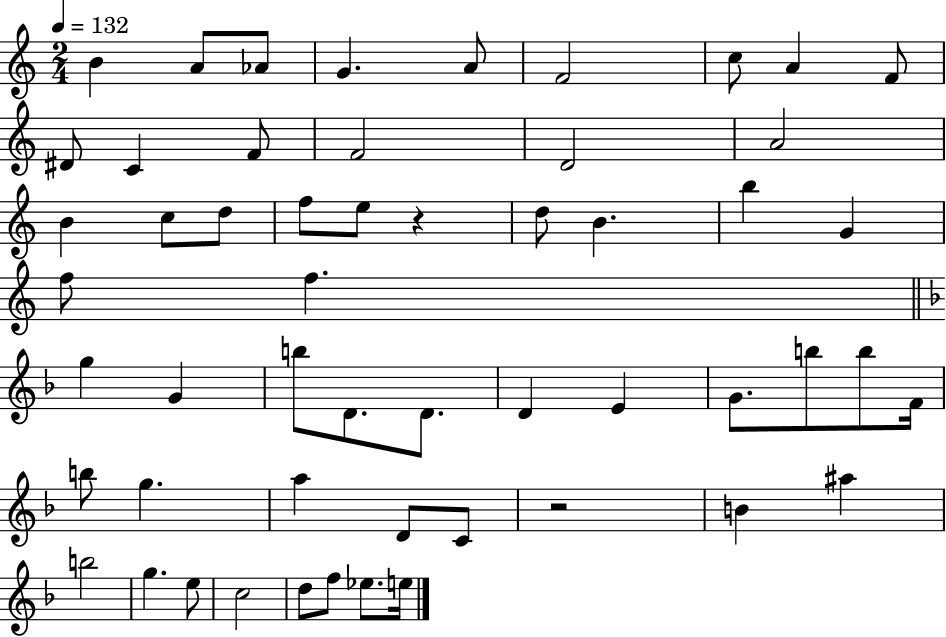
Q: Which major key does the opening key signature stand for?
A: C major